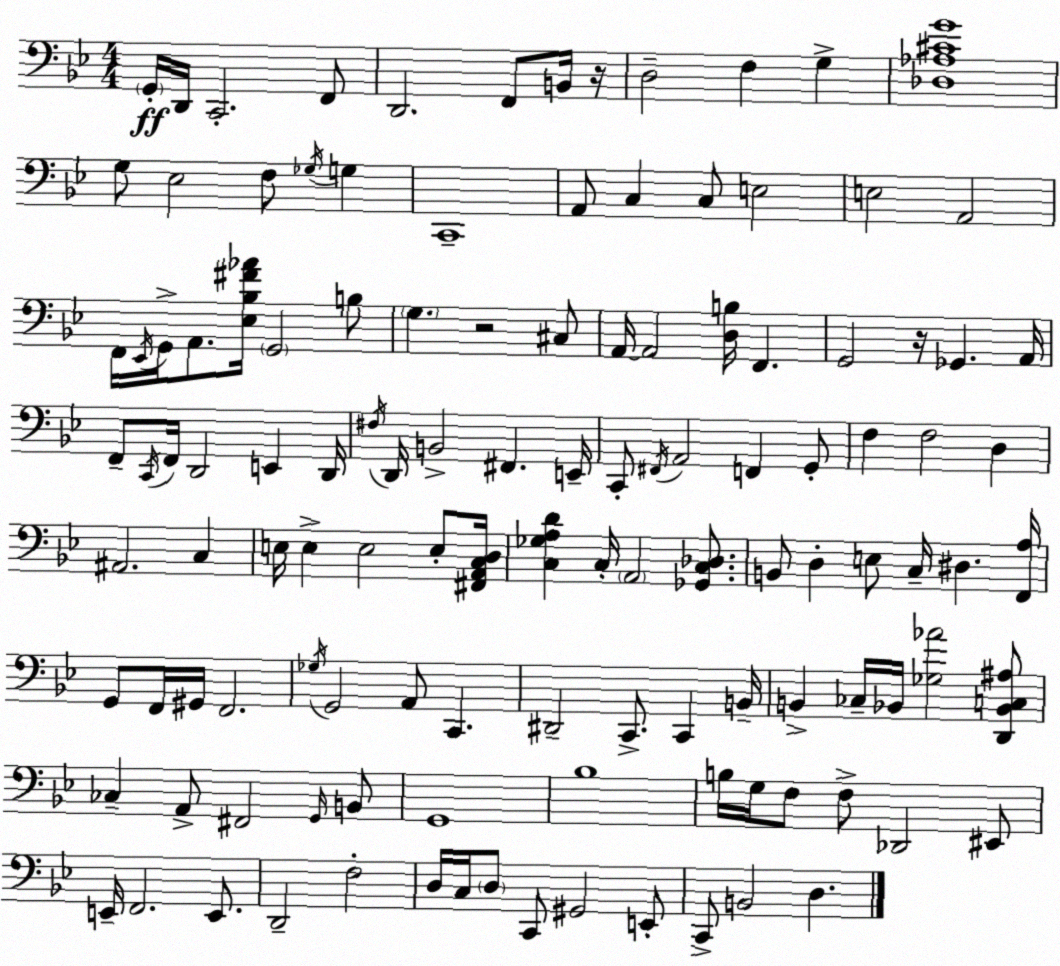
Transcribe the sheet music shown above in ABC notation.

X:1
T:
M:4/4
L:1/8
K:Bb clef=bass
!ff!.G,,/2 D,,/2 .C,,6 F,, | D,,6 F,, =B,,/2 z/2 | !tenuto!D,4 F,2 !accent!G,2 | [_D,_A,^CG]8 |
G, E,4 F, {/_G,/2} =G,2 | !tenuto!C,,8 | A,, C,2 C, =E,4 | =E,4 A,,4 |
F,,/2 {/E,,/2} !accent!G,,/2 A,,3/2 [E,B,^F_A]/2 G,,4 =B, | G,3 z4 ^C, | A,,/2- A,,4 [D,=B,]/2 F,,3 | G,,4 z/2 _G,,3 A,,/2 |
!tenuto!F,, {/C,,/2} F,,/2 D,,4 =E,,2 D,,/2 | {/^F,/2} D,,/2 !accent!=B,,4 ^F,,3 !tenuto!=E,,/2 | .C,, {/^F,,/2} A,,4 =F,,2 .G,, | F,2 F,4 D,2 |
^A,,6 C,2 | =E,/2 !accent!=E,2 =E,4 .=E, [^F,,A,,C,D,]/2 | [C,_G,A,D]2 .C,/2 A,,4 [_G,,C,_D,]3/2 | =B,, .D,2 =E, !tenuto!C,/2 ^D,3 [F,,A,]/2 |
G,, F,,/2 ^G,,/2 F,,6 | {/_G,/2} =G,,4 A,, C,,3 | !tenuto!^D,,4 !accent!C,,3/2 C,,2 !tenuto!=B,,/2 | !accent!=B,,2 !tenuto!_C,/2 _B,,/2 [_G,_A]4 [D,,_B,,=C,^A,] |
!tenuto!_C,2 !accent!A,, ^F,,4 {G,,/2} =B,, | G,,8 | B,8 | =B,/2 G,/2 F, !accent!F, _D,,4 ^E,, |
!tenuto!=E,,/2 F,,6 =E,,3/2 | !tenuto!D,,4 .F,4 | D,/2 C,/2 D, C,, ^G,,4 .=E,, | !accent!C,, =B,,4 D,3 |]